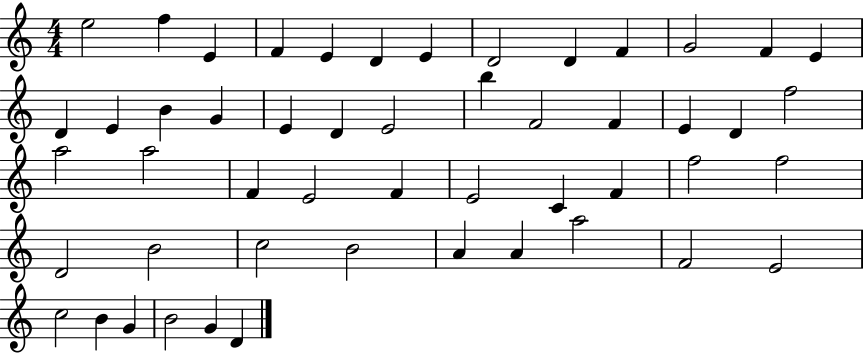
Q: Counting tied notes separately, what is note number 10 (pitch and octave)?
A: F4